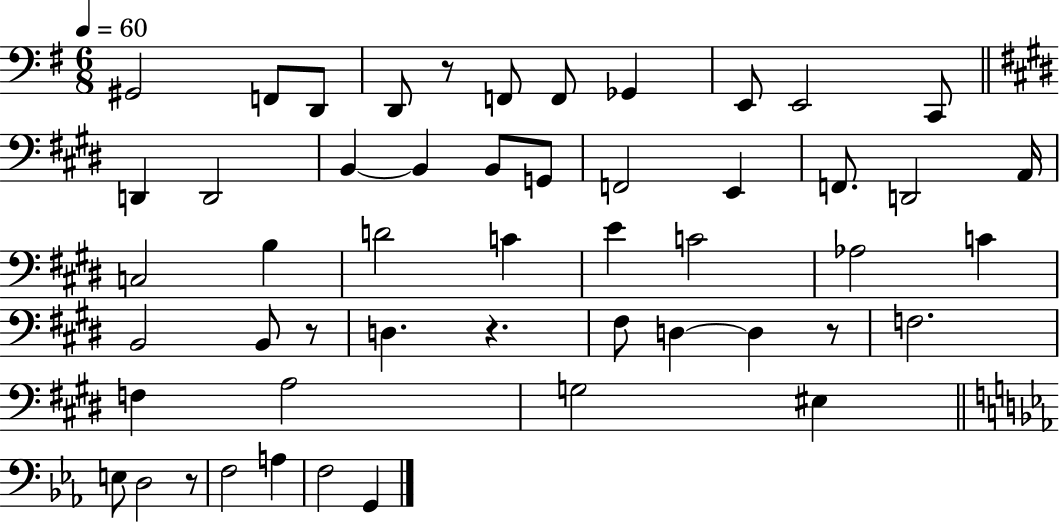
X:1
T:
M:6/8
L:1/8
Q:1/4=60
K:G clef=bass
^G,,4 =F,, D,, | D,, z =F,, =F,, _G,,2 | E,, E,,4 C,, ||
K:E clef=bass
=D,,2 =D,,4 | B,,2- B,,2 B,, =G,, | =F,,4 E,,2 | =F,,3/2 =D,,4 A,,/2 |
=C,4 B,2 | =D4 =C2 | E2 =C4 | _A,4 =C2 |
B,,4 B,, z | =D,3 z3 | F, =D,2- =D,2 z | =F,6 |
=F,2 A,4 | =G,4 ^E,2 ||
K:Cm clef=bass
=E, D,4 z | F,4 =A,2 | F,4 G,,2 |]